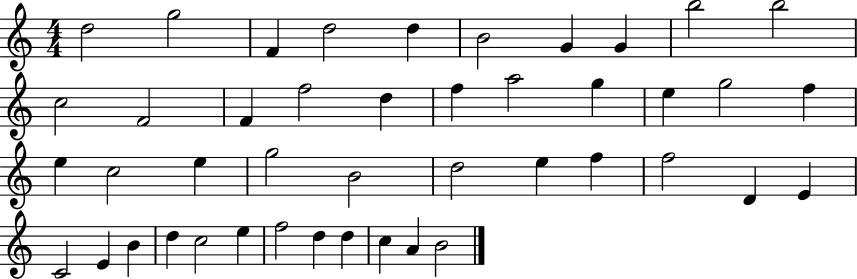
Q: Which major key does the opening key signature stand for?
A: C major